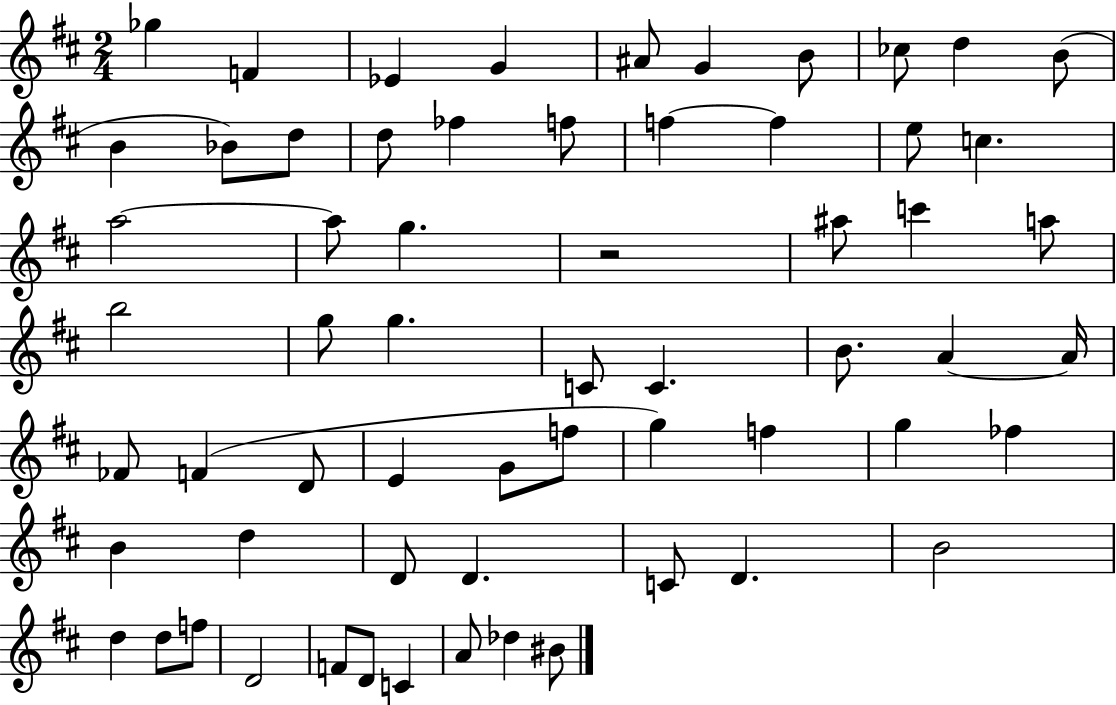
X:1
T:
M:2/4
L:1/8
K:D
_g2 =F2 | _E2 G2 | ^A G2 B | _c d2 (B |
B2 _B) d | d _f2 =f | =f2- =f2 | e =c3 |
a4- | a g3 | z4 | ^a =c'2 =a |
b4 | g g3 | =C =C3 | B3/2 A2- A/2 |
_F (=F2 D | E2 G =f | g2) =f2 | g2 _f2 |
B2 d2 | D D3 | =C D3 | B4 |
d2 d =f | D4 | =F D =C2 | A _d2 ^B |]